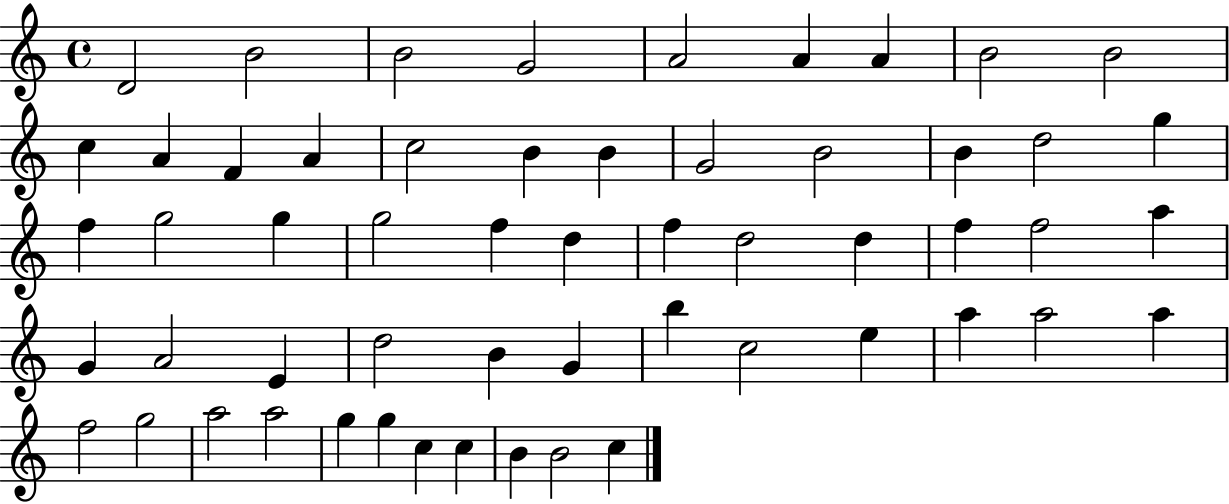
X:1
T:
M:C
L:1/8
K:C
D4 B4 | B4 G4 | A4 A2 A2 | B4 B4 |
c2 A2 F2 A2 | c4 B2 B2 | G4 B4 | B2 d4 g2 |
f2 g4 g2 | g4 f2 d2 | f2 d4 d2 | f2 f4 a2 |
G2 A4 E2 | d4 B2 G2 | b2 c4 e2 | a2 a4 a2 |
f4 g4 | a4 a4 | g2 g2 c2 c2 | B2 B4 c2 |]